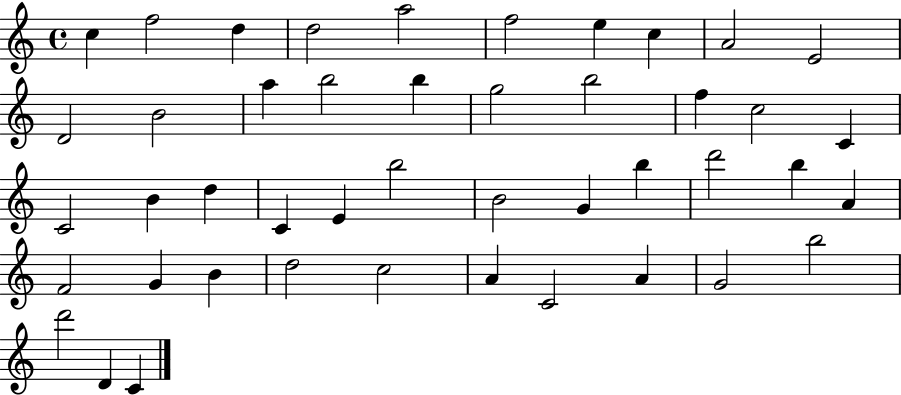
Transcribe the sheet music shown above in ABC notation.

X:1
T:
M:C
L:1/8
K:C
c2 f4 d2 | d4 a4 | f4 e2 c2 | A4 E4 |
D4 B4 | a2 b4 b2 | g4 b4 | f2 c4 C2 |
C4 B2 d2 | C2 E2 b4 | B4 G2 b2 | d'4 b2 A2 |
F4 G2 B2 | d4 c4 | A2 C4 A2 | G4 b4 |
d'4 D2 C2 |]